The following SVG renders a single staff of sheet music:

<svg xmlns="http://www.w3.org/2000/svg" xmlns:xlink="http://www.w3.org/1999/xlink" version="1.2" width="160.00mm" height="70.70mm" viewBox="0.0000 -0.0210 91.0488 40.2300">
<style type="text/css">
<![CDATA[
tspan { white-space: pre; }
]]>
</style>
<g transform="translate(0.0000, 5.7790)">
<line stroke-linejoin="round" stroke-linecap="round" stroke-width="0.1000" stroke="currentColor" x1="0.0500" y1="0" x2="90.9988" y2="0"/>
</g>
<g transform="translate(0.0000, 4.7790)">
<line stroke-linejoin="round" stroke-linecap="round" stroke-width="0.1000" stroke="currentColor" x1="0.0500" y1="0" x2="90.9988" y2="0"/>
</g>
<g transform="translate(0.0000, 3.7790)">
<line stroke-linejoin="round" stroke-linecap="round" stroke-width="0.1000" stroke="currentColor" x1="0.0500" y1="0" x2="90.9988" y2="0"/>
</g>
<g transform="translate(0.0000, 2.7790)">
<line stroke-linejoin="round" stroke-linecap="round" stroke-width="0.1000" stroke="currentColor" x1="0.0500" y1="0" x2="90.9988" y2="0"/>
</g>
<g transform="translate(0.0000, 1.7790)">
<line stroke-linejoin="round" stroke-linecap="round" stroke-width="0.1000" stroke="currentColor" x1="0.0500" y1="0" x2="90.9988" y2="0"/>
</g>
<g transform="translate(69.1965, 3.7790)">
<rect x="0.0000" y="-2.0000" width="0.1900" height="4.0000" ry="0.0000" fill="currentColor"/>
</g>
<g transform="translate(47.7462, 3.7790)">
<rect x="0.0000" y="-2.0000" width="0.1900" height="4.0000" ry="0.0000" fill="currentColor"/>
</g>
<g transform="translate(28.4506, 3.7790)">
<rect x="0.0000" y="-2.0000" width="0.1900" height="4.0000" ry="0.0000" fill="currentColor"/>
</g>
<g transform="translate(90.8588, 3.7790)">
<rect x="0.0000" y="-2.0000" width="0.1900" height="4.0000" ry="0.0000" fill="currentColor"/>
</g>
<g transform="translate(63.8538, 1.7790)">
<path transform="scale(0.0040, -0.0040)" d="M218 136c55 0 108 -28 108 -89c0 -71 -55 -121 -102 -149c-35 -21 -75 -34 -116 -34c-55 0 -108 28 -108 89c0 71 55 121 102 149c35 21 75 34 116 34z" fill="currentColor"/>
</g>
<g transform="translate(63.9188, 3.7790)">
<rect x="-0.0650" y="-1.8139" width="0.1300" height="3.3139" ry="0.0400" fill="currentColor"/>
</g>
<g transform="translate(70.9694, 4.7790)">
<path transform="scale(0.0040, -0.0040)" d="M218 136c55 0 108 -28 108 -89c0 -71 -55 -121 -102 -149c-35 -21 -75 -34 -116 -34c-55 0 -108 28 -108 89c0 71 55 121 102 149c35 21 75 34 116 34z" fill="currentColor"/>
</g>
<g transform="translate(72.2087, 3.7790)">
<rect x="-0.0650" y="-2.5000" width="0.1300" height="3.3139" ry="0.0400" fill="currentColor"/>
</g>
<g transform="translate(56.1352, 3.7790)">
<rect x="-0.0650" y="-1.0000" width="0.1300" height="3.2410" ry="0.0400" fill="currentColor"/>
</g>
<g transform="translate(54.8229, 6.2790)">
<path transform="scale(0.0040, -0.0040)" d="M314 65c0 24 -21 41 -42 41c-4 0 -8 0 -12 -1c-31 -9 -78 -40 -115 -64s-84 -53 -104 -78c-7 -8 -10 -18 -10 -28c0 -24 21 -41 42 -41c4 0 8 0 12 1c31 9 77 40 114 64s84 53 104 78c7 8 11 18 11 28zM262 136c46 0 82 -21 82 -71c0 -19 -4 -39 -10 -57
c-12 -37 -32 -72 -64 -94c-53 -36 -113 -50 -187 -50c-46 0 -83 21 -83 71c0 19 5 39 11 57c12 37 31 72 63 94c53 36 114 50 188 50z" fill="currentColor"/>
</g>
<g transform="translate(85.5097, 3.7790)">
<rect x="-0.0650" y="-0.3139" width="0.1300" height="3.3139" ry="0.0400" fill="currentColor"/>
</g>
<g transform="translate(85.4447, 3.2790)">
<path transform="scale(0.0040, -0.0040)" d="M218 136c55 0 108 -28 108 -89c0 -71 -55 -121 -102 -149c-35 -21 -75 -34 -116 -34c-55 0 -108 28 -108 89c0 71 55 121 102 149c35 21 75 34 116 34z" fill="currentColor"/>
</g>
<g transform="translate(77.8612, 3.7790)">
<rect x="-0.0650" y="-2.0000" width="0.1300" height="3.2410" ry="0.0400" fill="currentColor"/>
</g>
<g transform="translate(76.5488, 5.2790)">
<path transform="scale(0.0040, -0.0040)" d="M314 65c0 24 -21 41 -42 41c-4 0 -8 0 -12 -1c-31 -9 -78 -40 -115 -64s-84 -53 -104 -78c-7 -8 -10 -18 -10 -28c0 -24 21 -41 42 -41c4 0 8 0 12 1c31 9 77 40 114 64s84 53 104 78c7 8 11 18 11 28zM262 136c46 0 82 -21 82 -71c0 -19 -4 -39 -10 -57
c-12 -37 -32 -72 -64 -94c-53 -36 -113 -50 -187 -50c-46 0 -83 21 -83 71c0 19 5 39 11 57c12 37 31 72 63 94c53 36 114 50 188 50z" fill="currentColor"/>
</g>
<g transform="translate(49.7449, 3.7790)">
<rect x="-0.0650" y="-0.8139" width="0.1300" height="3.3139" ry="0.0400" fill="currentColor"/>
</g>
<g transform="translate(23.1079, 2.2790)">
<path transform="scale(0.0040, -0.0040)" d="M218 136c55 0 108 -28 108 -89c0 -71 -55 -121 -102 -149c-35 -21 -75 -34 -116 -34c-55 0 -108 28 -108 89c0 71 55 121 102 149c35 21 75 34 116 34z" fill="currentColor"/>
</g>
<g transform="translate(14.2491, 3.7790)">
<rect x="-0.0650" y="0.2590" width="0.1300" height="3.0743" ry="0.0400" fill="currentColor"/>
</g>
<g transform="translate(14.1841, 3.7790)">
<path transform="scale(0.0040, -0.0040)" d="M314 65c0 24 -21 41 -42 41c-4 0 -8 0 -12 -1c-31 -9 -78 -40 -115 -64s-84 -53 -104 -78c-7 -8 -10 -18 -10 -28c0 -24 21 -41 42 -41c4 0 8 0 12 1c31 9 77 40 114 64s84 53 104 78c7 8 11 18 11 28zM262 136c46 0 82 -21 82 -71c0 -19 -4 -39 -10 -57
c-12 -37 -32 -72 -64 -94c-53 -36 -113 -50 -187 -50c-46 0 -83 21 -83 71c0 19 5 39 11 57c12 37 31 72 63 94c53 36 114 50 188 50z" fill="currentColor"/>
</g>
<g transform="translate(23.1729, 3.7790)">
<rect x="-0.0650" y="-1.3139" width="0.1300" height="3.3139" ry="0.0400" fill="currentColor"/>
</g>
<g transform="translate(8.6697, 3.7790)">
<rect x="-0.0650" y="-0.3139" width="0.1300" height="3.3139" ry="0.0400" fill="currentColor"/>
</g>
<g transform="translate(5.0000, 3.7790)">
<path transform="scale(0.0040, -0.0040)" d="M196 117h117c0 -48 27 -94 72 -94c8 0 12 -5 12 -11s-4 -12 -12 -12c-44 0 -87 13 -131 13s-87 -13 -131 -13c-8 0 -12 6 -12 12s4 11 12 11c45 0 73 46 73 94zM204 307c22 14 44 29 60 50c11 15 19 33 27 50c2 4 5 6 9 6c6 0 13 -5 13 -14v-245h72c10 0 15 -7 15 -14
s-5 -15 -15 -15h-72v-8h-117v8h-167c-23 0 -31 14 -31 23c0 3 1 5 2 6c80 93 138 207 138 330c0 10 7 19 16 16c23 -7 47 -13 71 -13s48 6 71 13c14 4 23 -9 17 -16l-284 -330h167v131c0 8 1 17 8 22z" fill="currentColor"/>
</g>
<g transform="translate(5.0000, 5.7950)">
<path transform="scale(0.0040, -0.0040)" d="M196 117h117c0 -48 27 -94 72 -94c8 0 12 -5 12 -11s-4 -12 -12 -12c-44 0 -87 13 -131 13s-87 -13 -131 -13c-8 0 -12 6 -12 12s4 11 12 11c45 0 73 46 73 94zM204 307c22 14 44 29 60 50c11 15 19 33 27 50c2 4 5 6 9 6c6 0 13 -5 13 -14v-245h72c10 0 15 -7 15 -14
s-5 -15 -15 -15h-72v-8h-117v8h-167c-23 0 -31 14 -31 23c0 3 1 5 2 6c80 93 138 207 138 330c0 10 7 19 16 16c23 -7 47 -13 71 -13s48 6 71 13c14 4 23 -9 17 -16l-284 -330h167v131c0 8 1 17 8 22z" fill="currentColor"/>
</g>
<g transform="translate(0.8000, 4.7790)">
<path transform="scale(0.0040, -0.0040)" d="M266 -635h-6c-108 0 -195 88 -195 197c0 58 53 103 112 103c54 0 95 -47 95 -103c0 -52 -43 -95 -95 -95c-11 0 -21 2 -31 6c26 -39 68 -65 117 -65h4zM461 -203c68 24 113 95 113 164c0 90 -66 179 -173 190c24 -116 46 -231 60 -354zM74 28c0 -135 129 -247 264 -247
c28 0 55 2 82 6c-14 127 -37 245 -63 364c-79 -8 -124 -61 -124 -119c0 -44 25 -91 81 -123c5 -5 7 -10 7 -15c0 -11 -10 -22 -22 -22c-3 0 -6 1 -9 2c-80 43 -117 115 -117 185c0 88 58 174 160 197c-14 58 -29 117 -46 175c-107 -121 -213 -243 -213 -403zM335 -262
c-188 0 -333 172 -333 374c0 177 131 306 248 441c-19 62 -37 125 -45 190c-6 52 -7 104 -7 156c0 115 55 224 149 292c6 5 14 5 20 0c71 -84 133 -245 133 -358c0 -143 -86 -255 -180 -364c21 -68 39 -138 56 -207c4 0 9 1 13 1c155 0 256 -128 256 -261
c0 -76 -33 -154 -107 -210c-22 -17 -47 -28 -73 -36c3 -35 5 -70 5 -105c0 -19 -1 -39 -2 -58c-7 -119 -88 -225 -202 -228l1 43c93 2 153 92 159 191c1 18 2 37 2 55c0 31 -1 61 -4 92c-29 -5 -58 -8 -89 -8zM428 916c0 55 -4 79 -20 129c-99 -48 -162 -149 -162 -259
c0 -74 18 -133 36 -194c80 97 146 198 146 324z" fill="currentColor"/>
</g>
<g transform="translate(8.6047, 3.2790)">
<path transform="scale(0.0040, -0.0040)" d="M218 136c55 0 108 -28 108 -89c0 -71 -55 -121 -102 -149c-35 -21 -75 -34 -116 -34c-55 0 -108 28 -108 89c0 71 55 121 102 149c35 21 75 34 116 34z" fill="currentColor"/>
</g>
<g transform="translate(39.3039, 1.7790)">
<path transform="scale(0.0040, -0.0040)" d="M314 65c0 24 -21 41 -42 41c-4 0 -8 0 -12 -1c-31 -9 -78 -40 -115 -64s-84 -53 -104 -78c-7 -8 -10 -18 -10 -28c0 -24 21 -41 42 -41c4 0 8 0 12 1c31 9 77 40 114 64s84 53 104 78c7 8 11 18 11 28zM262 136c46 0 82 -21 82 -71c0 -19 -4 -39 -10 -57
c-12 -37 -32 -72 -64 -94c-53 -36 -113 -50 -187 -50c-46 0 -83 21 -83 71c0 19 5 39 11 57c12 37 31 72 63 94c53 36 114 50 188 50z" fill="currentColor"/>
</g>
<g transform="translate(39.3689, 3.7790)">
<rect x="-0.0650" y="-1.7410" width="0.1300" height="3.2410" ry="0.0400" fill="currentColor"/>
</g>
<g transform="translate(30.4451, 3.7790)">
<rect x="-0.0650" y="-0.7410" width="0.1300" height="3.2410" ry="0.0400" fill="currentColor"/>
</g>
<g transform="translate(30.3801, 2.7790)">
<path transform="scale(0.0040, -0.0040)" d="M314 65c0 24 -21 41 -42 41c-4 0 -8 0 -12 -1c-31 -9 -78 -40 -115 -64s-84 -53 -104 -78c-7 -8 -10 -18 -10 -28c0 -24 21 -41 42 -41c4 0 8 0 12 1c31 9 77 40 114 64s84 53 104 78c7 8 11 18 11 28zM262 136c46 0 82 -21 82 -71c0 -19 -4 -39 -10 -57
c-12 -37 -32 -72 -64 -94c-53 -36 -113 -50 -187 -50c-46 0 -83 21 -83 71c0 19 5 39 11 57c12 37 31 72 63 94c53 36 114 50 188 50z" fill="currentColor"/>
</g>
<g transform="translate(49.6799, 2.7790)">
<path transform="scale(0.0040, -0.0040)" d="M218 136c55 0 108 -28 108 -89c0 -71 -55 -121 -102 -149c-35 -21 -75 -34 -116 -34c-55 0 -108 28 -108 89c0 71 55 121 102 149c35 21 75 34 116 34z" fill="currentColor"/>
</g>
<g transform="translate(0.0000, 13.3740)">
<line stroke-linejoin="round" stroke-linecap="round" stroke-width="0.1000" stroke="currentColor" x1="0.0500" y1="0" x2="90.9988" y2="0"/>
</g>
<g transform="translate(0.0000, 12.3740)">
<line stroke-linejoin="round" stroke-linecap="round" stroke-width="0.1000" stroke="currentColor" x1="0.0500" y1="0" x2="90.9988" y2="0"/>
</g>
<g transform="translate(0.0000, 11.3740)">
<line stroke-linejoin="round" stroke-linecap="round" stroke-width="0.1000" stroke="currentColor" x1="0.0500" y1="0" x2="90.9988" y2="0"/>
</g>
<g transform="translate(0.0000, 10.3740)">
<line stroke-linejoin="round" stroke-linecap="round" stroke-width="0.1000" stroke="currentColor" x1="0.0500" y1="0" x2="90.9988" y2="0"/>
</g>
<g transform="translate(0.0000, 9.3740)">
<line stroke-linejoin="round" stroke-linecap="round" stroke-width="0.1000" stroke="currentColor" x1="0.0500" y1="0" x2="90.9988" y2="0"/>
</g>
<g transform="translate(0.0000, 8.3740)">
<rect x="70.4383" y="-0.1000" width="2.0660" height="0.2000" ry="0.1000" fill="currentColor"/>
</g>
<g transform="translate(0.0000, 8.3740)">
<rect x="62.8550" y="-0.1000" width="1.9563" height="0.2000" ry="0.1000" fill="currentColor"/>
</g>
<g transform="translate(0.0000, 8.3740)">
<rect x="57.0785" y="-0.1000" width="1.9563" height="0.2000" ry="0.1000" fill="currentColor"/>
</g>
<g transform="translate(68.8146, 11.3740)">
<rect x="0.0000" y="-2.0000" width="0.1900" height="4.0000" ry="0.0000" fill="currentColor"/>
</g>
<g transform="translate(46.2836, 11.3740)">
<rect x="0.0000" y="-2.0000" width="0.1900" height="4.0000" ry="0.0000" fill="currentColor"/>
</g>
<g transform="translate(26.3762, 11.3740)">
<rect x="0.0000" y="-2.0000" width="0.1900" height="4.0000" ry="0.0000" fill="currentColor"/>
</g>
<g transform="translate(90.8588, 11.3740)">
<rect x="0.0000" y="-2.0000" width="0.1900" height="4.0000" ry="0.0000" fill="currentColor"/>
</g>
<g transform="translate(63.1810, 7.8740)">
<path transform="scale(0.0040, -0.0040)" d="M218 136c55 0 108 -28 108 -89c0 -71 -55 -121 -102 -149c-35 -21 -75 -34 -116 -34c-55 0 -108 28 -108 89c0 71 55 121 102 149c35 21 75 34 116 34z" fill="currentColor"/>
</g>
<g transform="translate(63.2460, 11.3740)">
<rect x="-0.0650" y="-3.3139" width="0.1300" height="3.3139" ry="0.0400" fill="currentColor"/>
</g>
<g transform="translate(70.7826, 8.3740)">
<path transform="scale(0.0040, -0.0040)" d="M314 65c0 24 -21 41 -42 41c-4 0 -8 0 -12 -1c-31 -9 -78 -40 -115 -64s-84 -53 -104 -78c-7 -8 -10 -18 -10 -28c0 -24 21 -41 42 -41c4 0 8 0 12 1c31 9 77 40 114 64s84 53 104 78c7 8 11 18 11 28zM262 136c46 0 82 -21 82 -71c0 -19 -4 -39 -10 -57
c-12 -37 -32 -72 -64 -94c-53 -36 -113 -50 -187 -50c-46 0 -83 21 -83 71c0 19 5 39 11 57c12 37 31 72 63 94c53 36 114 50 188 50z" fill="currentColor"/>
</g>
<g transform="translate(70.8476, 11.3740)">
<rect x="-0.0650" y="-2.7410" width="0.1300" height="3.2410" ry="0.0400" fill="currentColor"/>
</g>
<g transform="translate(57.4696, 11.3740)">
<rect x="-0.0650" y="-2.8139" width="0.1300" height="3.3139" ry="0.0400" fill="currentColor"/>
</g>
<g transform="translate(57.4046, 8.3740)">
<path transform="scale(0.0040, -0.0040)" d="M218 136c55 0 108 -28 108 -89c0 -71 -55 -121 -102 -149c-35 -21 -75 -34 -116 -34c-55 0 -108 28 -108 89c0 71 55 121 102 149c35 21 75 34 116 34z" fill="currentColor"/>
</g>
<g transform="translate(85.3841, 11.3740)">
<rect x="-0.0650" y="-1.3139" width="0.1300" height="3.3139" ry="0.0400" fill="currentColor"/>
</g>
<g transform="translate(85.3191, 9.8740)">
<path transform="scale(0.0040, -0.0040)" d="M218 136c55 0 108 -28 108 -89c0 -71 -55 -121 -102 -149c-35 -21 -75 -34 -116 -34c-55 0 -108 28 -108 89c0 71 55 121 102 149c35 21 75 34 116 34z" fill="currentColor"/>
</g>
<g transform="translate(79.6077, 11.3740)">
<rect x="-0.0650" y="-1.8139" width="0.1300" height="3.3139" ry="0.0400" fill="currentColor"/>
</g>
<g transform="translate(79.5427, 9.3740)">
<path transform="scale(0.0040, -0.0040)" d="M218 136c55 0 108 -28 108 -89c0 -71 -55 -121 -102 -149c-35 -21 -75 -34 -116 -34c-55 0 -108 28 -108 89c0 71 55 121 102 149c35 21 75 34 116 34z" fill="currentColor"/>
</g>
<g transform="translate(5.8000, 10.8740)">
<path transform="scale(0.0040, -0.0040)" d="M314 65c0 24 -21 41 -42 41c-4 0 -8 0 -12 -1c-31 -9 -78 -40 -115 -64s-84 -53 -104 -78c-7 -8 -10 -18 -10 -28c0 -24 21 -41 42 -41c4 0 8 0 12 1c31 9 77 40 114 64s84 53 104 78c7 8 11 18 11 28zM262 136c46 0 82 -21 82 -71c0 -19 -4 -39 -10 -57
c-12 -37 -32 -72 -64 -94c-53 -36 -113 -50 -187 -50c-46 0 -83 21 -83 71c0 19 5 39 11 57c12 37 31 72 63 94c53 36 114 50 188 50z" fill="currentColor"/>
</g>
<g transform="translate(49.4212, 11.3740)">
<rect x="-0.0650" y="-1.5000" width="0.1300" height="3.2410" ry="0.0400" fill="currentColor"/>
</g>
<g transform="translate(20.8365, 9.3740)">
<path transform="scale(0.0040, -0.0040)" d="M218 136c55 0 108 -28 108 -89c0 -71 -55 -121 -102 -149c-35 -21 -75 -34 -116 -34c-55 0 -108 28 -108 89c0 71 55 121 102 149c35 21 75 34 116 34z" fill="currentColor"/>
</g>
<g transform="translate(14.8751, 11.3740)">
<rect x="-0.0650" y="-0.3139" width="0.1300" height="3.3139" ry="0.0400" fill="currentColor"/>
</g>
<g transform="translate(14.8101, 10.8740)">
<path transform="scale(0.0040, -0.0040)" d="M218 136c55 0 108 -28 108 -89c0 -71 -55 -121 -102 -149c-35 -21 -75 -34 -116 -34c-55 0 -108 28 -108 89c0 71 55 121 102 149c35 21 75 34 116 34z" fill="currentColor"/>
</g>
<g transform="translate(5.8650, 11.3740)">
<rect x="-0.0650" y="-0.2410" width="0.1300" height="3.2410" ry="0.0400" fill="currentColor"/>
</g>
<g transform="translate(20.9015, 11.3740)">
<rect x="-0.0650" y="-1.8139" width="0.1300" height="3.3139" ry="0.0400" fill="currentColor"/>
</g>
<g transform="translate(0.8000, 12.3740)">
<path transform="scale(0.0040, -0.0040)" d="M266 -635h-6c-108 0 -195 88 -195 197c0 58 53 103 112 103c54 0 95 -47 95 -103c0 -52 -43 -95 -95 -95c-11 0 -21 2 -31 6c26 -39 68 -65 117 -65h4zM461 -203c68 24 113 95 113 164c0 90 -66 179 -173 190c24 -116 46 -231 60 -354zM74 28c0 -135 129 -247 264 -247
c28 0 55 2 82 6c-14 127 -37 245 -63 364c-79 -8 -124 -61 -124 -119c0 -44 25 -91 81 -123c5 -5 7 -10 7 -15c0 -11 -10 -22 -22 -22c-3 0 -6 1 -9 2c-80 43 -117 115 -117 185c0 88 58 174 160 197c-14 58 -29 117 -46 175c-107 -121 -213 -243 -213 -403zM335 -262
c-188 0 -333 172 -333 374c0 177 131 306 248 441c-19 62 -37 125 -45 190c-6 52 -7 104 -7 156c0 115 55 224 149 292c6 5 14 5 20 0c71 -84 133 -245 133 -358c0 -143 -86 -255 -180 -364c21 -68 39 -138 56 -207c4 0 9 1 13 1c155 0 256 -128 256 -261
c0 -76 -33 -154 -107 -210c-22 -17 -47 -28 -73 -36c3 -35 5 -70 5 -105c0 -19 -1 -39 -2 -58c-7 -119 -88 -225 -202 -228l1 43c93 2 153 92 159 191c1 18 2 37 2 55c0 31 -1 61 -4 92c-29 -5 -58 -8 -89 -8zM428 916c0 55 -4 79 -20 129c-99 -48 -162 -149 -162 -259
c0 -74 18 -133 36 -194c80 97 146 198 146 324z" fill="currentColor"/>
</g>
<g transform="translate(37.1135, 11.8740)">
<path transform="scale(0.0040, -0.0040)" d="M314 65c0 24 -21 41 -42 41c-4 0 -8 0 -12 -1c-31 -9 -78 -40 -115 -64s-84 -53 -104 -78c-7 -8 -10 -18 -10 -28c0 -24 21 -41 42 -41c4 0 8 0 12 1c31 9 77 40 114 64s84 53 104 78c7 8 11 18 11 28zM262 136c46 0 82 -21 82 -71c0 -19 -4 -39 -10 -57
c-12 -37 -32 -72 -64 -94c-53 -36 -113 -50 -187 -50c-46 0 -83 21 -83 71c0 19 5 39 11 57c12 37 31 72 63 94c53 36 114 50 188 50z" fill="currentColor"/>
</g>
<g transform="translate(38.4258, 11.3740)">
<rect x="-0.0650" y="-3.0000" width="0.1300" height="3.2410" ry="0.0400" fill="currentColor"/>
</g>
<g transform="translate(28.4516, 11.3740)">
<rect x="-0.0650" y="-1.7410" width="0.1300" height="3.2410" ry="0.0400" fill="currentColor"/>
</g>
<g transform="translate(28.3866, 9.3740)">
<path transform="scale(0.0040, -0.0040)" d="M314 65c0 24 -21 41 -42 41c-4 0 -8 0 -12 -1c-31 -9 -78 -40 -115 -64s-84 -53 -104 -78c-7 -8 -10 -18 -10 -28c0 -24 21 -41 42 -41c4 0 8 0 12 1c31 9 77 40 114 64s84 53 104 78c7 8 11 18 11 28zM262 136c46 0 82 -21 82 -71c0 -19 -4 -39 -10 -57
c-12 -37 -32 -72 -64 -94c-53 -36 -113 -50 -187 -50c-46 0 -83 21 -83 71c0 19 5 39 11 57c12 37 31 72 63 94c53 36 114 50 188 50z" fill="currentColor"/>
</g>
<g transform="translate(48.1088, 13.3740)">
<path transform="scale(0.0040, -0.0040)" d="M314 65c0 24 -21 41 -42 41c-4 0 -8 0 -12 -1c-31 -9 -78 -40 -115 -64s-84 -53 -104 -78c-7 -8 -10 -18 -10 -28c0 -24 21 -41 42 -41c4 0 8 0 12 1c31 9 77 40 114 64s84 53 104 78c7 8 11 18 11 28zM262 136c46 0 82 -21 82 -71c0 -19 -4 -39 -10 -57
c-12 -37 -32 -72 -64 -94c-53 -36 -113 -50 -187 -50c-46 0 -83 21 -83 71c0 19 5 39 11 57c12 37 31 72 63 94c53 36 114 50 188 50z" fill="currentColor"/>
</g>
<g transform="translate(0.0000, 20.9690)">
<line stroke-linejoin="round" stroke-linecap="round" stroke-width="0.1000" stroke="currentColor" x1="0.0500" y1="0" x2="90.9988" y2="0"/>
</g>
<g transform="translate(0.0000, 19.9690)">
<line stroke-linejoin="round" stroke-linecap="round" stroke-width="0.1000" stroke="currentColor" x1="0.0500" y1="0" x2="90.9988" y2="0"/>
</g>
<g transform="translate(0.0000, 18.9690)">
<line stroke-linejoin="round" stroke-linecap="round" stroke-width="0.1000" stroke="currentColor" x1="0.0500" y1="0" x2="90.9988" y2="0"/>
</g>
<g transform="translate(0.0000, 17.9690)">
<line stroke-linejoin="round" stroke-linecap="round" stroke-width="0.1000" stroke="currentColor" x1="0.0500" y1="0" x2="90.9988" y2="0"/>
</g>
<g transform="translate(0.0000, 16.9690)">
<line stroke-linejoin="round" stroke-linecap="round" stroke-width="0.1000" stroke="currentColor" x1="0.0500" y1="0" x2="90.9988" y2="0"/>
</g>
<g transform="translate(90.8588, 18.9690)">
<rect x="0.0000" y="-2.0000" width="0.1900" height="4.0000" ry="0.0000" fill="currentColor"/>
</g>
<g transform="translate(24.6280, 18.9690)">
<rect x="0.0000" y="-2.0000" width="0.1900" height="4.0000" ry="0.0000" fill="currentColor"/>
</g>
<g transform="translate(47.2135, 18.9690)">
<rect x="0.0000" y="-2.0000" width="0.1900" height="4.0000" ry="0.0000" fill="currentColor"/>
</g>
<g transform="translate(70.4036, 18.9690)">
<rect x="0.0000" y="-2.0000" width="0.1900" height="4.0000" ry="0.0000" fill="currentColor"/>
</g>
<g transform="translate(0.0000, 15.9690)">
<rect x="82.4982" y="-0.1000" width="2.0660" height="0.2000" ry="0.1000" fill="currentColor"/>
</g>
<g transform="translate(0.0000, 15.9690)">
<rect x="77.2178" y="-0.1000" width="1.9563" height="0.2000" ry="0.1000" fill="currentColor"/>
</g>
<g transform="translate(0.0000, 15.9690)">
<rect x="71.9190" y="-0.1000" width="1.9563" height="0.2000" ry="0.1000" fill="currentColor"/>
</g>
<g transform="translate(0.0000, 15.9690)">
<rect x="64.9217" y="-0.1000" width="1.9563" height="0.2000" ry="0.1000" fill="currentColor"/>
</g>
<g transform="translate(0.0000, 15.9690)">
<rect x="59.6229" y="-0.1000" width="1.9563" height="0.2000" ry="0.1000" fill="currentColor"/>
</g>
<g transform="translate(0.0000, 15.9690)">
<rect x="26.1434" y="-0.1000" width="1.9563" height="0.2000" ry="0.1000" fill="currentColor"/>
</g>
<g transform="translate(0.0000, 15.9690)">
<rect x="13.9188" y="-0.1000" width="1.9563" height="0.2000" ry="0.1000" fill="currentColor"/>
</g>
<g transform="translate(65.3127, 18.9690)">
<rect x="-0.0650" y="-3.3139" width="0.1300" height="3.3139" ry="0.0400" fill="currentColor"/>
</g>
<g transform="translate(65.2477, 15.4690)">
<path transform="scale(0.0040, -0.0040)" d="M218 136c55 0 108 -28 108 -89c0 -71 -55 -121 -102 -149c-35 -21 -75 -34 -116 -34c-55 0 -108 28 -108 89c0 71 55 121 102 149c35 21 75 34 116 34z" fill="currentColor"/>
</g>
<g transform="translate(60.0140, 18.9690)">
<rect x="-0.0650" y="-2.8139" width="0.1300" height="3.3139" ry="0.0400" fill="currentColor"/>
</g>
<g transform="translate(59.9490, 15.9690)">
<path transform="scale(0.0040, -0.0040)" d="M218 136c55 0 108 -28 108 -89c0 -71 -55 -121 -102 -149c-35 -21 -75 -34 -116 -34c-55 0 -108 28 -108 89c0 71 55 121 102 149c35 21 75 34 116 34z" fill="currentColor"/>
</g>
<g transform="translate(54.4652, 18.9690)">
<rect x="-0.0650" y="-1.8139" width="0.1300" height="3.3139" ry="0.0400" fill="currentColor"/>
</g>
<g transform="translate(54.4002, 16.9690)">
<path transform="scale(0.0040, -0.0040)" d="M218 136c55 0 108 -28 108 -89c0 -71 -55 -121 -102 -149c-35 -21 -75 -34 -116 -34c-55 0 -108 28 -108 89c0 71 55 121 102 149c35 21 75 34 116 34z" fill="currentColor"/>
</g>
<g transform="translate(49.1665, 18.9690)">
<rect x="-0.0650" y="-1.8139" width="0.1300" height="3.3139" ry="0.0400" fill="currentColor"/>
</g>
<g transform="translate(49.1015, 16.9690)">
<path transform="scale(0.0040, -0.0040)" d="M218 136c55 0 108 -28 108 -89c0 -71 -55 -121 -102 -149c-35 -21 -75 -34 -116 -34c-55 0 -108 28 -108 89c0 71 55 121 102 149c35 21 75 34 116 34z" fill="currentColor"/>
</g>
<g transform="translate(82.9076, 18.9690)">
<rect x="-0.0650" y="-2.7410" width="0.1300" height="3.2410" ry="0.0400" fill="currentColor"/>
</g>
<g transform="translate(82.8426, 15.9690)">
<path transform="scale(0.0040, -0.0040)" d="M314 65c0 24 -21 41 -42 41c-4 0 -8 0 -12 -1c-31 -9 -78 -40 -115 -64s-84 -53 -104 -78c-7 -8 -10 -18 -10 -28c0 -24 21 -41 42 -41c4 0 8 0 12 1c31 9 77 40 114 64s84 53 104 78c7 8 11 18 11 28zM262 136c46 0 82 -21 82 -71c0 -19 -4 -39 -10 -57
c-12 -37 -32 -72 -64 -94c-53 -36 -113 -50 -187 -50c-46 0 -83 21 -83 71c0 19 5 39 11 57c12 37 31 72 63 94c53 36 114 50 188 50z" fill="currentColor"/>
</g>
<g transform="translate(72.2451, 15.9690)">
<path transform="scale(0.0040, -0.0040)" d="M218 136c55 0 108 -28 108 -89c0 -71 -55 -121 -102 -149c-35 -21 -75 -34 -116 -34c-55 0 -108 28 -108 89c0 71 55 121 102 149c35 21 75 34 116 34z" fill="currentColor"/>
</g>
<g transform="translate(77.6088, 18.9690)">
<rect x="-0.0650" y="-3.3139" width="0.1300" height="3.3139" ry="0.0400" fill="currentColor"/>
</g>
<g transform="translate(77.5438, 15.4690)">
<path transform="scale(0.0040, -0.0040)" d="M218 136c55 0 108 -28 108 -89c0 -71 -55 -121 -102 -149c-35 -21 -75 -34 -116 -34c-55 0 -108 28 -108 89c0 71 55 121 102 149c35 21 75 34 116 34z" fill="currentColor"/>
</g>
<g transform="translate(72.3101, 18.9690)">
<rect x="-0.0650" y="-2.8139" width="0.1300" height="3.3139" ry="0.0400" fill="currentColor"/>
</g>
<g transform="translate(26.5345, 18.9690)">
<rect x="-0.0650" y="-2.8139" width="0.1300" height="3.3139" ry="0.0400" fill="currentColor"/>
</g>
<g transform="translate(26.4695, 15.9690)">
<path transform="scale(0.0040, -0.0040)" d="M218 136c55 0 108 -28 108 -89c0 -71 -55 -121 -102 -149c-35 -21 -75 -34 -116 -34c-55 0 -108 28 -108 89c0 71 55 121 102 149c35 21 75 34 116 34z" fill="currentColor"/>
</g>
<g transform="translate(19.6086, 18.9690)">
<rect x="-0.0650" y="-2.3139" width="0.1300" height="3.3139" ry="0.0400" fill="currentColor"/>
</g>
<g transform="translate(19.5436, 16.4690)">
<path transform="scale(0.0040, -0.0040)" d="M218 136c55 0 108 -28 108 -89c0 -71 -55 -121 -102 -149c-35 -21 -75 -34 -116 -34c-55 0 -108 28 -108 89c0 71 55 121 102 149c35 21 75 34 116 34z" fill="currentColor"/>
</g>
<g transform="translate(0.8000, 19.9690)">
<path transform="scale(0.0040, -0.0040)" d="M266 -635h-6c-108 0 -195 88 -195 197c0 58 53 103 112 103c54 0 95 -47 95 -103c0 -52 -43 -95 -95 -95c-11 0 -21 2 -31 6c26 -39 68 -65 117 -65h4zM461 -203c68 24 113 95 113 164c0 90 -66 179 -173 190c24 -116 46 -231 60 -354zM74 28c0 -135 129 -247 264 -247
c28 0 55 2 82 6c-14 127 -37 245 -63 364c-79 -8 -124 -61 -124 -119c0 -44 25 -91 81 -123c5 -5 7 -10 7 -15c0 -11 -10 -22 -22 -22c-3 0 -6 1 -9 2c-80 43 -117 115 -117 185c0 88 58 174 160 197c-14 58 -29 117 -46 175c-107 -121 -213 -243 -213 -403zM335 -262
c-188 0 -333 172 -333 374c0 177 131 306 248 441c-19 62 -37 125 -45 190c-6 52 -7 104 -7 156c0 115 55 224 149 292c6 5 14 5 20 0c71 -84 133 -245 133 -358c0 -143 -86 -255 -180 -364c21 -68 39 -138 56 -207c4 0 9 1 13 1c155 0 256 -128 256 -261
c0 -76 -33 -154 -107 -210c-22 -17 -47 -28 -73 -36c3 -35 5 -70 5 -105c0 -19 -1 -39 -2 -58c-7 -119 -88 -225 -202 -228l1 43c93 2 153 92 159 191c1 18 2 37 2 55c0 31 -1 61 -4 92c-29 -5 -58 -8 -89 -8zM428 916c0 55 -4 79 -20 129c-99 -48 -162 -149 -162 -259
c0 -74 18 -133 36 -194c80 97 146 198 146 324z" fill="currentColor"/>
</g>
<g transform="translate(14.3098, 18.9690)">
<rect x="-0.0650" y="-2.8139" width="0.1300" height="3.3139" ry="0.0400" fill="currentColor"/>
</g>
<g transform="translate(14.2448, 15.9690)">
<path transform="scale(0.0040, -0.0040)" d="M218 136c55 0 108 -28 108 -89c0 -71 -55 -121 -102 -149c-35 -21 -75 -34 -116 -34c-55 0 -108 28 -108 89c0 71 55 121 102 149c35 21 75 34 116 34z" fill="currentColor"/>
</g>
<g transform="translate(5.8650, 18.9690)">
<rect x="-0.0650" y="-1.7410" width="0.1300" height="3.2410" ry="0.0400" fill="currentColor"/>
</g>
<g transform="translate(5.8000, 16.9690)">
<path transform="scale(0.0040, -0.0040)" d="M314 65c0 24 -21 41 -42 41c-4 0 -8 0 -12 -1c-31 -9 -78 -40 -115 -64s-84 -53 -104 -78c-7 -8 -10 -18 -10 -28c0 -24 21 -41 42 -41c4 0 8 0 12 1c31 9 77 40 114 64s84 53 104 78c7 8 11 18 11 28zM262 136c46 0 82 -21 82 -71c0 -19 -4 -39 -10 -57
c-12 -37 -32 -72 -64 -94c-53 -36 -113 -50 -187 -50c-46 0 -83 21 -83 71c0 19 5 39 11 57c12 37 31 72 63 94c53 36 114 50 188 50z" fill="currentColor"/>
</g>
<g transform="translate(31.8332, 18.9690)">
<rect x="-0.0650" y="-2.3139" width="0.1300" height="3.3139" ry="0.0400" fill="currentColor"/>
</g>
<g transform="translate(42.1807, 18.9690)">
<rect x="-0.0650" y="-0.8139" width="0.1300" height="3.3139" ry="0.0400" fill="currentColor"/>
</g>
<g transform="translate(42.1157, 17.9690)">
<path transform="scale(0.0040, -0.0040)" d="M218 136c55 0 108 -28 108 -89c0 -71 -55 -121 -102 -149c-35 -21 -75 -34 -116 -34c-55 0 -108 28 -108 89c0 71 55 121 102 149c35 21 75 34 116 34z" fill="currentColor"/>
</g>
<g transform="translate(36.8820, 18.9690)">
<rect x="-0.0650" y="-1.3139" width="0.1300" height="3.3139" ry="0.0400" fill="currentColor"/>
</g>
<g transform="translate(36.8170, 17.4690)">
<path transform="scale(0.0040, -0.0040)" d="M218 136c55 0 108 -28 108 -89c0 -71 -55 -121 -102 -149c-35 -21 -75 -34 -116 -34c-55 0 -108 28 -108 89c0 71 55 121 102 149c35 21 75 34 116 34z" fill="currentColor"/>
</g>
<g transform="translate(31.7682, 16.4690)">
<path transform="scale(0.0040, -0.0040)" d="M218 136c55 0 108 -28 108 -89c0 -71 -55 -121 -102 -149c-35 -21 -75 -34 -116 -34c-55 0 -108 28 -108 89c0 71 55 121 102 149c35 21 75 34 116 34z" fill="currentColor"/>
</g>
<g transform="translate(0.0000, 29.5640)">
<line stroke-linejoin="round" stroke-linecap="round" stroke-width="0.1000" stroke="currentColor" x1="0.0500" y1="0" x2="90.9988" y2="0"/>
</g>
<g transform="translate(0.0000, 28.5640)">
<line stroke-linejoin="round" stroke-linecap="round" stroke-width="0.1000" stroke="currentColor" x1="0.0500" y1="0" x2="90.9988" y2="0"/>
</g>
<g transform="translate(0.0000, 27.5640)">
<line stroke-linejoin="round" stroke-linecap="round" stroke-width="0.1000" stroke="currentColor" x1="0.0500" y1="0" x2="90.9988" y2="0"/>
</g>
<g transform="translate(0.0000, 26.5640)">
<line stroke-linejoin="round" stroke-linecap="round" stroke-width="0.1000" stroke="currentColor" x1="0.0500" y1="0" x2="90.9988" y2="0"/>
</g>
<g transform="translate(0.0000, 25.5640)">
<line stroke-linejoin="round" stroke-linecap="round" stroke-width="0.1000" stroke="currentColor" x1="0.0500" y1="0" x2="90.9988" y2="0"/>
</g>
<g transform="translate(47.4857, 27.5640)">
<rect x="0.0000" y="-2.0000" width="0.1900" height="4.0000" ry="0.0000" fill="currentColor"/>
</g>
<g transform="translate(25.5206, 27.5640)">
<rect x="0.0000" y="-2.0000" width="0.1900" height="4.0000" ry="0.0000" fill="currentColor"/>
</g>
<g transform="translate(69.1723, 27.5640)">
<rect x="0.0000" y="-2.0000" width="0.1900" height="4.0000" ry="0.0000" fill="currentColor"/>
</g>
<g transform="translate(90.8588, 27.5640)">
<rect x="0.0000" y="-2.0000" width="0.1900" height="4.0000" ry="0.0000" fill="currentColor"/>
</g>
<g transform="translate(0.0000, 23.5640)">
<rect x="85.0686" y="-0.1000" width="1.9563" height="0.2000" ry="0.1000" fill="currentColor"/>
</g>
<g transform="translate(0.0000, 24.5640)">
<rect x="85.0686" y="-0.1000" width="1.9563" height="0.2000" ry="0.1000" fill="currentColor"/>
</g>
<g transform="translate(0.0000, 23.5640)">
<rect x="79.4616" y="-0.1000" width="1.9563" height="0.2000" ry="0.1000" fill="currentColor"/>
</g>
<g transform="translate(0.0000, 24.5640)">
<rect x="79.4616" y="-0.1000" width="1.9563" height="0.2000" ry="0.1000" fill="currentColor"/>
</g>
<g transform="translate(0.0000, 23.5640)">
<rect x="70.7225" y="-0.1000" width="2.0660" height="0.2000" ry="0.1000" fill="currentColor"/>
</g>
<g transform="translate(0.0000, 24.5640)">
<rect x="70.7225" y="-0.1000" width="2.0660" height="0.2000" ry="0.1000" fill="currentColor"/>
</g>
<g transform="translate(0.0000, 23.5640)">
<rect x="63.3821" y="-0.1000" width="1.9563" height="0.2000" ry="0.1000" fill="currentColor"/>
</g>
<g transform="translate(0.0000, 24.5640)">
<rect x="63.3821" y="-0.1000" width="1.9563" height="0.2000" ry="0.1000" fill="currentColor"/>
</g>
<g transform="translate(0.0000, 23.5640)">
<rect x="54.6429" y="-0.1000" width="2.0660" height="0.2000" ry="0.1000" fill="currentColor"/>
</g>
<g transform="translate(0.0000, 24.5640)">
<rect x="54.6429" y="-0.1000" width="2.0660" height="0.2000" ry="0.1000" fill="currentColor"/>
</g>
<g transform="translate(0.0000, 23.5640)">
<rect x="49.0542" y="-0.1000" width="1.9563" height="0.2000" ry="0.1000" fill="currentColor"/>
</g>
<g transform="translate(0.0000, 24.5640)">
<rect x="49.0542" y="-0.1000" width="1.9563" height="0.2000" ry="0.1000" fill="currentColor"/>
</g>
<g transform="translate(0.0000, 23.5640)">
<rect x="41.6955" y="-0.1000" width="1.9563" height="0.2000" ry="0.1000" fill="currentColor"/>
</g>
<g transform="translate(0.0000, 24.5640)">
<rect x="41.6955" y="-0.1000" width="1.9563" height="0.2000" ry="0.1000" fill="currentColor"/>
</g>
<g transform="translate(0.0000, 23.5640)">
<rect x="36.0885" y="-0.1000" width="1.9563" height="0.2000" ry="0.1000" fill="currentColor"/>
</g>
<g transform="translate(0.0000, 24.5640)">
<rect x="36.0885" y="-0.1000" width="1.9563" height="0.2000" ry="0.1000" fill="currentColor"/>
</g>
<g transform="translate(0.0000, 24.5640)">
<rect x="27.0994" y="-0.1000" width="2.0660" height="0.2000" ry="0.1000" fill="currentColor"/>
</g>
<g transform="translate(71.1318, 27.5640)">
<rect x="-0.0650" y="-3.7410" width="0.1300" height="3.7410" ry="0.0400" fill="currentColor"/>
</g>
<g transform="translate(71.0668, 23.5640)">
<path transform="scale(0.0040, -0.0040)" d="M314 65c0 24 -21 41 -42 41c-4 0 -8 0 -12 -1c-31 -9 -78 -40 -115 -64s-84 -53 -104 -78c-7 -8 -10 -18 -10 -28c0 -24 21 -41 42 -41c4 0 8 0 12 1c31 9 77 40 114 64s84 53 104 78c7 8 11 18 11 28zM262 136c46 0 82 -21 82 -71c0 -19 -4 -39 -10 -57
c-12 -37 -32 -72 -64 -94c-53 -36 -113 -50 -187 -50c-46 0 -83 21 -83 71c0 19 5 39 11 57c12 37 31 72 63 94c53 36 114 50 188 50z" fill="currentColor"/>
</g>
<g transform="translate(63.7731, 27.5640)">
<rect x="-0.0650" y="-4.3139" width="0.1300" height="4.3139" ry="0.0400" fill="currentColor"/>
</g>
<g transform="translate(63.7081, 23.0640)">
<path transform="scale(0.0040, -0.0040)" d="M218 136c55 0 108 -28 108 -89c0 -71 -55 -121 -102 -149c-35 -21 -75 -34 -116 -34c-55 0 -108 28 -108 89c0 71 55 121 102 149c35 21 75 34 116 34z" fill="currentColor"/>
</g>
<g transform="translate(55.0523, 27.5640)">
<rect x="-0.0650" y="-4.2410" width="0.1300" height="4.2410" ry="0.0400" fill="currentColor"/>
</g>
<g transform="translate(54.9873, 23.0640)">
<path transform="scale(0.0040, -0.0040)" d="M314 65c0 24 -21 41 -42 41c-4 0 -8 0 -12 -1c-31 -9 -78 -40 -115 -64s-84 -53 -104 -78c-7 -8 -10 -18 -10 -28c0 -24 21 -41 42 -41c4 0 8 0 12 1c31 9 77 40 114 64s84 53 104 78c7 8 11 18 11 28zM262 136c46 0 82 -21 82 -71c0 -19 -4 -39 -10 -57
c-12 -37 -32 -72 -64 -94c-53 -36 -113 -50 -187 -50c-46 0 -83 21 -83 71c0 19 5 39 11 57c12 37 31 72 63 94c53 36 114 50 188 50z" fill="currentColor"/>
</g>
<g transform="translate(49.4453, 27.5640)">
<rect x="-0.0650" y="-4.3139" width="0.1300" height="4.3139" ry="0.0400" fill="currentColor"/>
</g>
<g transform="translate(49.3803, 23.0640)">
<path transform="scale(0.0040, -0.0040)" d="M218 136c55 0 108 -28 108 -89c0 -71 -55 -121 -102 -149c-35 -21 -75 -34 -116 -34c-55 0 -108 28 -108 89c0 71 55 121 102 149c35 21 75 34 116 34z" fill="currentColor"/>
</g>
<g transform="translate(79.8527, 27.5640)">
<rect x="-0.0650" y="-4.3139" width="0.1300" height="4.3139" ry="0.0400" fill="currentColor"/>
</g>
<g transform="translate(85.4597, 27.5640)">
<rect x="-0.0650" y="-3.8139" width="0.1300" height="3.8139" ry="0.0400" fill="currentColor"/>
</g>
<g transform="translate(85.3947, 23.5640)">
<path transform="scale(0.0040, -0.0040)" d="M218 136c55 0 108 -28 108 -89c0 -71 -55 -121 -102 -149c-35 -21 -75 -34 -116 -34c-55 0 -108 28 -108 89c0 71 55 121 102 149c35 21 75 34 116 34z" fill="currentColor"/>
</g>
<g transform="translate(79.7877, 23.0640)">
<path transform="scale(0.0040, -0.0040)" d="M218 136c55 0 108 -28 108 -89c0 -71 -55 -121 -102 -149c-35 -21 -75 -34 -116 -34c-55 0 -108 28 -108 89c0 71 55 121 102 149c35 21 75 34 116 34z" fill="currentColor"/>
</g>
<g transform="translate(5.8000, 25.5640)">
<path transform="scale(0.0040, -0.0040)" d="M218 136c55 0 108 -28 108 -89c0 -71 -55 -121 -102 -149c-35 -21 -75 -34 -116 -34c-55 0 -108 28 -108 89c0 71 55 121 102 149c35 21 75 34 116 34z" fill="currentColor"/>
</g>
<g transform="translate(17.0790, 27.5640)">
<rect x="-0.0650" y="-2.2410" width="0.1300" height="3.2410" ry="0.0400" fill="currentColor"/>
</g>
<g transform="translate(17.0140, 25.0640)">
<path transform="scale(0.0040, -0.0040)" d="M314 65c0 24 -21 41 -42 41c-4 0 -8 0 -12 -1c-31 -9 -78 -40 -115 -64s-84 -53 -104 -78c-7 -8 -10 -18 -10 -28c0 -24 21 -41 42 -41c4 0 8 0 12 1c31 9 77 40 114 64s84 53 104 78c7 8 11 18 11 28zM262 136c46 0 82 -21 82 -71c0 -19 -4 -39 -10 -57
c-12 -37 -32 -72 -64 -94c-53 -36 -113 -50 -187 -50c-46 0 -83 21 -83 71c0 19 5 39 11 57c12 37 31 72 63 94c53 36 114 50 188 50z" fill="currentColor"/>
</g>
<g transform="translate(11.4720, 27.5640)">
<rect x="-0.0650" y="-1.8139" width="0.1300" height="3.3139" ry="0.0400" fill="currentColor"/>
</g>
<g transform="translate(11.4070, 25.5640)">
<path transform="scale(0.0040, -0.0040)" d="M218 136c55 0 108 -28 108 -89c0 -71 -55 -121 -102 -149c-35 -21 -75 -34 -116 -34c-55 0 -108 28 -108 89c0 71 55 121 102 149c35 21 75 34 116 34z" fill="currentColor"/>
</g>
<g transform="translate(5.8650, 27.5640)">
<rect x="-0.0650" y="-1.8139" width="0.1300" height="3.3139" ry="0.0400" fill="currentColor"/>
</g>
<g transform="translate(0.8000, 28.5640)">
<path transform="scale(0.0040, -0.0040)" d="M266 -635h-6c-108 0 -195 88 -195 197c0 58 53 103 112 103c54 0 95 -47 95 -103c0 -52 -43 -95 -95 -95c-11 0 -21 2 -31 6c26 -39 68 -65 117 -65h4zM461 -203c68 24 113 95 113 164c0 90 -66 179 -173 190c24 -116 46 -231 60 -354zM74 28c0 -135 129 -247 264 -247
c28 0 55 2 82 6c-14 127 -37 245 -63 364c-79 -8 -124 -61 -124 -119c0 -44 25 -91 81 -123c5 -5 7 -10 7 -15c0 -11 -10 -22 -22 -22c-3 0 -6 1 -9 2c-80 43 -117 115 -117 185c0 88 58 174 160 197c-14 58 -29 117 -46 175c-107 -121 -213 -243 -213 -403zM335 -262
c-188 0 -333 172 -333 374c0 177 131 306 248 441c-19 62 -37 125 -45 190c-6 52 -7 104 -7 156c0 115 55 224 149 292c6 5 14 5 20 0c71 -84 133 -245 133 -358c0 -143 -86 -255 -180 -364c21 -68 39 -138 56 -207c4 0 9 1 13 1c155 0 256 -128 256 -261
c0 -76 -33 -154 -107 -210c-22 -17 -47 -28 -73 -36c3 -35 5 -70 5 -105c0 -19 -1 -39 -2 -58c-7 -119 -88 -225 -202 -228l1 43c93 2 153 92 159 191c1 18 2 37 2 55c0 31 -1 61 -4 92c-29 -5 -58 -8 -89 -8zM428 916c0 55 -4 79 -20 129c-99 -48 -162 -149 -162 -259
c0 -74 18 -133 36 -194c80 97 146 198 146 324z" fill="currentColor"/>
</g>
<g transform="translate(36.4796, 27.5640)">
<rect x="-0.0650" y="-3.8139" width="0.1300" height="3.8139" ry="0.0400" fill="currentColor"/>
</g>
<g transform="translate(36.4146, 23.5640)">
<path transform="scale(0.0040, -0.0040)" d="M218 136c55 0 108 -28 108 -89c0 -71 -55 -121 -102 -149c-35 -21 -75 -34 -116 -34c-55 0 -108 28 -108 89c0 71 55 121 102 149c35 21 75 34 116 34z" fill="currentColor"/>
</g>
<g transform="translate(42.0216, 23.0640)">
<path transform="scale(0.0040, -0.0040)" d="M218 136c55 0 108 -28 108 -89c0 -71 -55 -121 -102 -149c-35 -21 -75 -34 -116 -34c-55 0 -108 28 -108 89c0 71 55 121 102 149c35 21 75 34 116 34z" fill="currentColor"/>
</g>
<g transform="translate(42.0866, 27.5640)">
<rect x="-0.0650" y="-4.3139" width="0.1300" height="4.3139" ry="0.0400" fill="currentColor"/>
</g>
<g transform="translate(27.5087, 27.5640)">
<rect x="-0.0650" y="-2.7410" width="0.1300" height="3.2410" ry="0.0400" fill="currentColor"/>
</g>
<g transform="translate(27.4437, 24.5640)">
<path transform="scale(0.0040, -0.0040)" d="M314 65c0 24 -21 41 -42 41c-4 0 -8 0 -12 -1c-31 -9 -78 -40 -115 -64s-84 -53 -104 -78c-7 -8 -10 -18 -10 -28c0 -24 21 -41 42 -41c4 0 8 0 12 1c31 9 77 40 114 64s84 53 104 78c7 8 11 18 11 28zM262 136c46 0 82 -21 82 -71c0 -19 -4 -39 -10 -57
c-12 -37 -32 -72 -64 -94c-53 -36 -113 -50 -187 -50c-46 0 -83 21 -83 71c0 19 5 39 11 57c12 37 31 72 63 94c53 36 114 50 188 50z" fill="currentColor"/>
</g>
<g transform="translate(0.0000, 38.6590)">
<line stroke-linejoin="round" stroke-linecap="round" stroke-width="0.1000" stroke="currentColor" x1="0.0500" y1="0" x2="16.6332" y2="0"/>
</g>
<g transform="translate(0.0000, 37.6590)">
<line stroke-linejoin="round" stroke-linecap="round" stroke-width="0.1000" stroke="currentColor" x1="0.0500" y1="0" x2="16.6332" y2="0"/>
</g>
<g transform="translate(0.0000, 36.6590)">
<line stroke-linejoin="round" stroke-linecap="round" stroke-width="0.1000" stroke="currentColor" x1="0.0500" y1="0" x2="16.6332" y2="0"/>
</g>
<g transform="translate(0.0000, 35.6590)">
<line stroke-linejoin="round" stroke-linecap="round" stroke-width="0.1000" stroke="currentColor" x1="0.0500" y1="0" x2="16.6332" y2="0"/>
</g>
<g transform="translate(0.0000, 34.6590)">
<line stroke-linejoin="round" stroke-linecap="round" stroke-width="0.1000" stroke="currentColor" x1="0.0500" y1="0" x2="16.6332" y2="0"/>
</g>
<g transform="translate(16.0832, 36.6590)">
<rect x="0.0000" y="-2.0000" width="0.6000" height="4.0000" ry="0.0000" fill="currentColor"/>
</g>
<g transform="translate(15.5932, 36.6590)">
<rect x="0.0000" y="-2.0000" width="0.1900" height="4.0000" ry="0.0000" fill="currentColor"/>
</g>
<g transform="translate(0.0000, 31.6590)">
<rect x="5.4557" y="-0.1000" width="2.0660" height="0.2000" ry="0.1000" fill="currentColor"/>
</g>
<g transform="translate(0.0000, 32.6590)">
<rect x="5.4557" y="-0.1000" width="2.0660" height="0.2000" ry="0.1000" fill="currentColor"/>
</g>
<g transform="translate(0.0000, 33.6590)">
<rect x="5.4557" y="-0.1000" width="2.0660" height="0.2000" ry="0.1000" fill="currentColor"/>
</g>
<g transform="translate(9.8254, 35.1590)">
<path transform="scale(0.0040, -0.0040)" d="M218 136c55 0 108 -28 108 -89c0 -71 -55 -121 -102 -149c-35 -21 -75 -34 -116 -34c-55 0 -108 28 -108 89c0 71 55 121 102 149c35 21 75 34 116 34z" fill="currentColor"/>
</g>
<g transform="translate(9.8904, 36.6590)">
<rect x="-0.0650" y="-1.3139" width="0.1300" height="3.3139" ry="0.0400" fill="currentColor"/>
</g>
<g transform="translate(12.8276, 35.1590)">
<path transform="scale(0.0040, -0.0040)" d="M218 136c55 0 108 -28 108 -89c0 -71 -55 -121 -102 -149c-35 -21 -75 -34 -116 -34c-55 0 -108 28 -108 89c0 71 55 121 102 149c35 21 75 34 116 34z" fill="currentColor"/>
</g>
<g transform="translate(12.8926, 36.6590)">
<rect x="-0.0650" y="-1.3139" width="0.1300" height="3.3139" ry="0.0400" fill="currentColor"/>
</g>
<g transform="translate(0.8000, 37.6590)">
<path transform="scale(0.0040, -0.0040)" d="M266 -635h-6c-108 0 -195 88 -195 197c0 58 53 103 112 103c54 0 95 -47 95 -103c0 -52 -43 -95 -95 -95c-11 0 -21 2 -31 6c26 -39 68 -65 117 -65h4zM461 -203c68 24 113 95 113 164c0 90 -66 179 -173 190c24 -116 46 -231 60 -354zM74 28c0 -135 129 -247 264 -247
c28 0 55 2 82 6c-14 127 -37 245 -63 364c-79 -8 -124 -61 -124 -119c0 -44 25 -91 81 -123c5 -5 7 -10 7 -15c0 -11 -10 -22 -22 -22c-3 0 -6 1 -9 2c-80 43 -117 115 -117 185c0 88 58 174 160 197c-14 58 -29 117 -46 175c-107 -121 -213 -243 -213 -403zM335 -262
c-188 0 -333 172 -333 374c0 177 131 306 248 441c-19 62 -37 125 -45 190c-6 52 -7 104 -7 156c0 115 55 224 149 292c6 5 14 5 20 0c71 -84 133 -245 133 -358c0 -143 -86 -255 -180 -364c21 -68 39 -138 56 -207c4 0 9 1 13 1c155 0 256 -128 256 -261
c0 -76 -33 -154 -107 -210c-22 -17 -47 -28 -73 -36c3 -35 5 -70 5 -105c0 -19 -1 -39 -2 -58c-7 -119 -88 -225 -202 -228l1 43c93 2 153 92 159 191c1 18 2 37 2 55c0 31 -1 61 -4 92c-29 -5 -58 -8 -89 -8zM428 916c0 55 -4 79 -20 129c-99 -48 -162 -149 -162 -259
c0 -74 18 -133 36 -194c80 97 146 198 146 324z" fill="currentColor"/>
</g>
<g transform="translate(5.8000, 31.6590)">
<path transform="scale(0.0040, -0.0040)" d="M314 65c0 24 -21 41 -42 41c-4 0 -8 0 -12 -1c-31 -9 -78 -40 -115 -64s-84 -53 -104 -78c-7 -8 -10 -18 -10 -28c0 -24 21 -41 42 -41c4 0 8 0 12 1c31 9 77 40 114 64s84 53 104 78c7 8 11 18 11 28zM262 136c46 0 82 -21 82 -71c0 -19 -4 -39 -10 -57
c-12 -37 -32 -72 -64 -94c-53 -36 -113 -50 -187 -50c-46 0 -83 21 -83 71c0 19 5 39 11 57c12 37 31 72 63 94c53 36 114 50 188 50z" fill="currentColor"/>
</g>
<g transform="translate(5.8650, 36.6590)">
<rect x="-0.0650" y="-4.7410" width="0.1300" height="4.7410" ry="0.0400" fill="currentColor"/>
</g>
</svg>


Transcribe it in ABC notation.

X:1
T:
M:4/4
L:1/8
K:C
c2 B4 e2 | d4 f4 | d2 D4 f2 | G2 F4 c2 |
c4 c2 f2 | f4 A4 | E4 a2 b2 | a4 f2 e2 |
f4 a2 g2 | a2 g2 e2 d2 | f2 f2 a2 b2 | a2 b2 a4 |
f2 f2 g4 | a4 c'2 d'2 | d'2 d'4 d'2 | c'4 d'2 c'2 |
e'4 e2 e2 |]